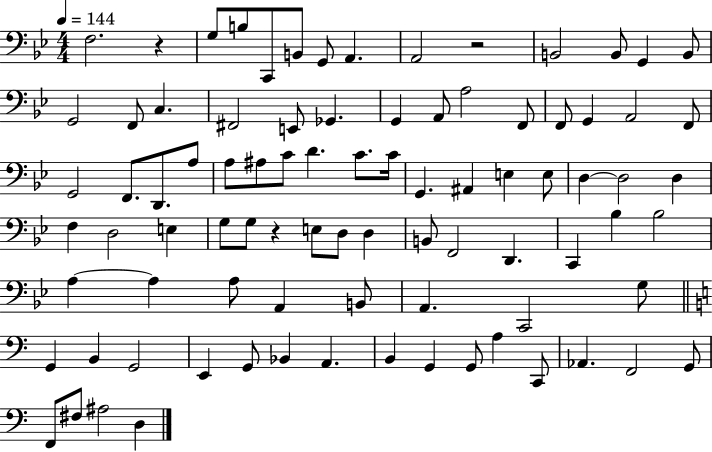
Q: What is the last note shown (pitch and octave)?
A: D3